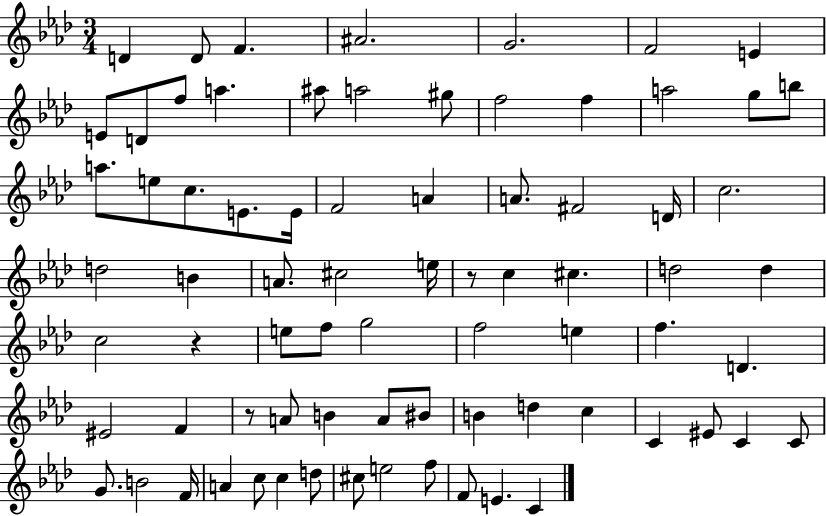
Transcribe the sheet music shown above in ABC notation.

X:1
T:
M:3/4
L:1/8
K:Ab
=D2 =D F3 | ^A6 | G6 | F4 =E2 |
=E =D f =a3 | ^a =a4 ^g | f4 f2 | =a4 g =b |
=a3/2 =e c3/2 =E3/2 =E/2 | F4 =A2 | =A3/2 ^F4 =D/2 | c6 |
=d4 =B2 | =A3/2 ^c4 =e/2 | z c2 ^c3 | =d4 =d2 |
c4 z2 | =e f g4 | f4 =e2 | f3 =D3 |
^E4 F2 | z =A =B2 =A ^B | =B2 =d2 c2 | C2 ^E C2 C |
G3/2 =B4 F/2 | =A2 c c2 =d | ^c =e4 f | F =E3 C2 |]